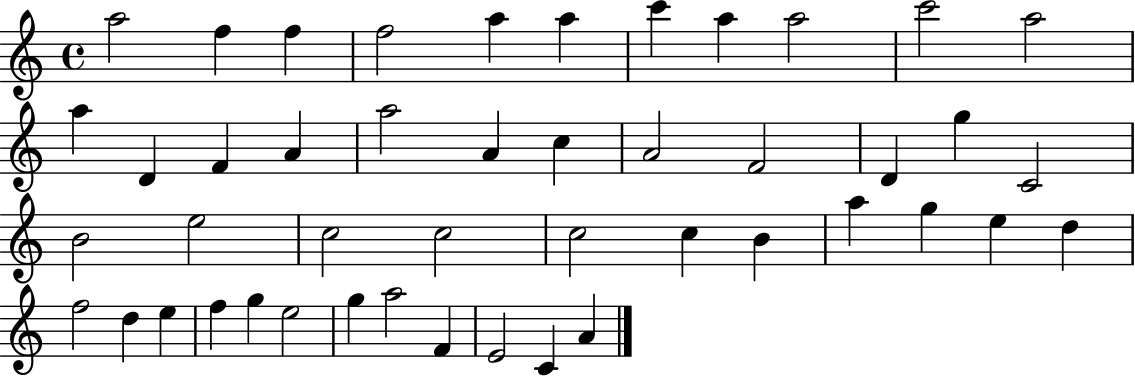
{
  \clef treble
  \time 4/4
  \defaultTimeSignature
  \key c \major
  a''2 f''4 f''4 | f''2 a''4 a''4 | c'''4 a''4 a''2 | c'''2 a''2 | \break a''4 d'4 f'4 a'4 | a''2 a'4 c''4 | a'2 f'2 | d'4 g''4 c'2 | \break b'2 e''2 | c''2 c''2 | c''2 c''4 b'4 | a''4 g''4 e''4 d''4 | \break f''2 d''4 e''4 | f''4 g''4 e''2 | g''4 a''2 f'4 | e'2 c'4 a'4 | \break \bar "|."
}